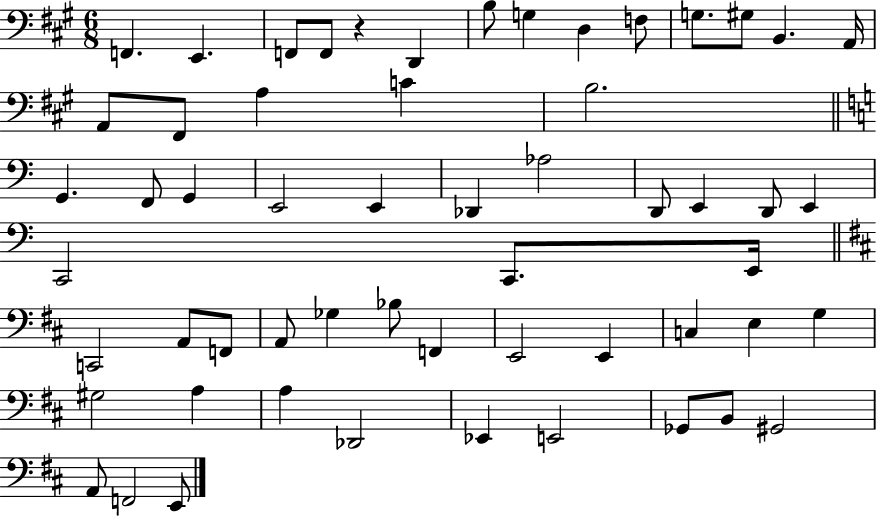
F2/q. E2/q. F2/e F2/e R/q D2/q B3/e G3/q D3/q F3/e G3/e. G#3/e B2/q. A2/s A2/e F#2/e A3/q C4/q B3/h. G2/q. F2/e G2/q E2/h E2/q Db2/q Ab3/h D2/e E2/q D2/e E2/q C2/h C2/e. E2/s C2/h A2/e F2/e A2/e Gb3/q Bb3/e F2/q E2/h E2/q C3/q E3/q G3/q G#3/h A3/q A3/q Db2/h Eb2/q E2/h Gb2/e B2/e G#2/h A2/e F2/h E2/e